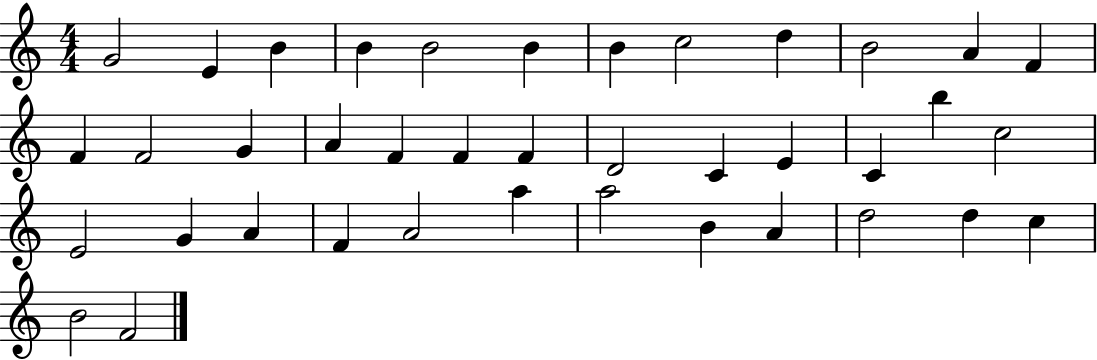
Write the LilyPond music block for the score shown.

{
  \clef treble
  \numericTimeSignature
  \time 4/4
  \key c \major
  g'2 e'4 b'4 | b'4 b'2 b'4 | b'4 c''2 d''4 | b'2 a'4 f'4 | \break f'4 f'2 g'4 | a'4 f'4 f'4 f'4 | d'2 c'4 e'4 | c'4 b''4 c''2 | \break e'2 g'4 a'4 | f'4 a'2 a''4 | a''2 b'4 a'4 | d''2 d''4 c''4 | \break b'2 f'2 | \bar "|."
}